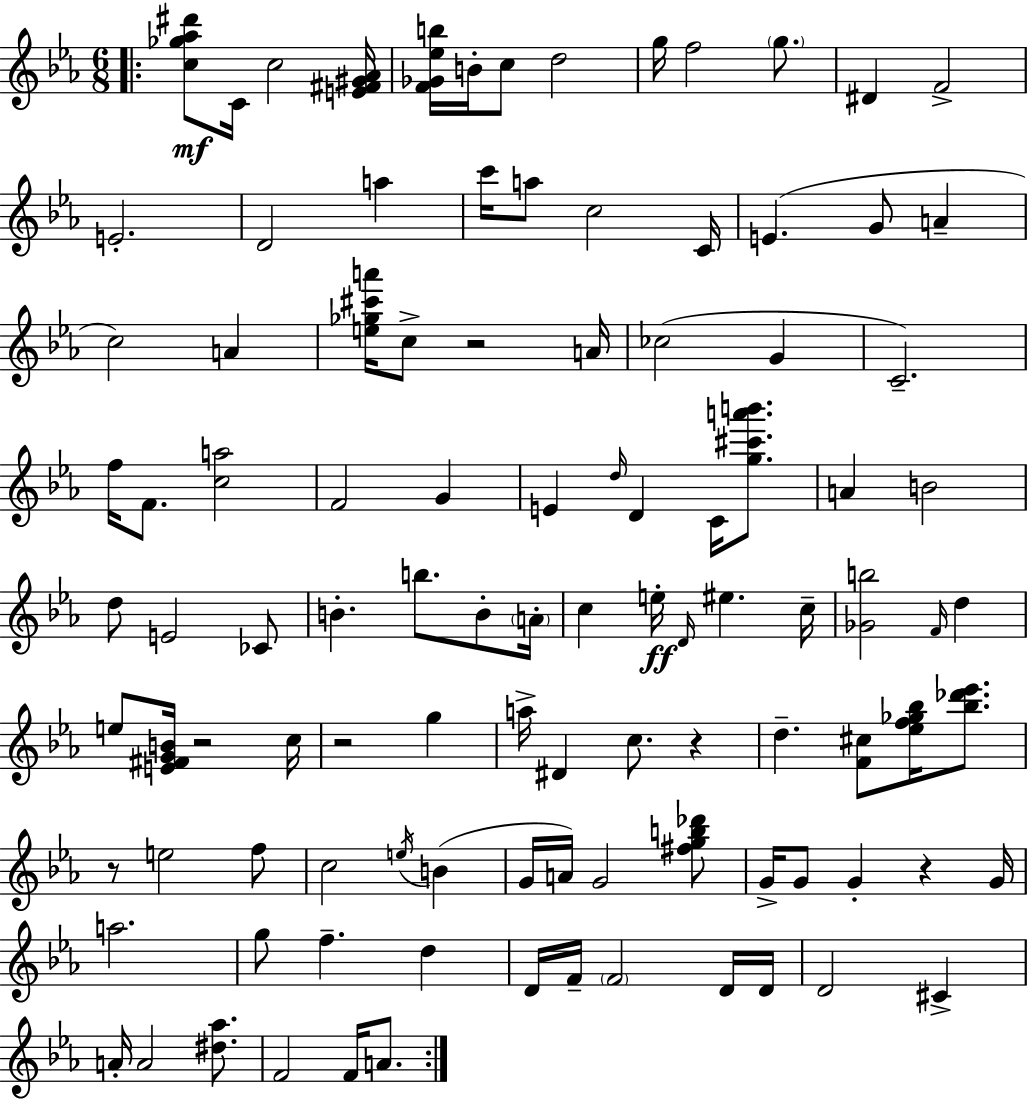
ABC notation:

X:1
T:
M:6/8
L:1/8
K:Eb
|: !mf![c_ga^d'] C/2 c4 [=E^F^GA]/2 | [F_Ge=b]/2 .=B/2 c d4 | g/2 f4 g3/2 | ^D2 !accent!F4 |
.=E6 | D4 =a2 | c'/2 =a c4 C/2 | (=E3 G !tenuto!=A2 |
c4) =A2 | [=e_g^c'=a']/2 !accent!=c z4 =A/2 | (_c4 G2 | !tenuto!C6) |
f/2 F3/2 [c=a]4 | F4 G2 | =E2 {d/2} D2 C/2 [g^c'=a'=b']3/2 | =A2 =B4 |
d =E4 _C | .=B3 =b3/2 .=B .=A/2 | c2 !ff!.=e/2 {D/2} ^e3 !tenuto!c/2 | [_G=b]4 {F/2} d2 |
=e [=E^FG=B]/2 z4 c/2 | z4 g2 | !accent!=a/2 ^D2 c3/2 z2 | !tenuto!d3 [F^c] [ef_gb]/2 [b_d'e']3/2 |
z =e4 f | c4 {/=e/2} (=B2 | G/2 =A/2) G4 [^fg=b_d'] | !accent!G/2 G .G2 z2 G/2 |
=a6 | g !tenuto!f3 d2 | D/2 !tenuto!F/2 F4 D/2 D/2 | D4 !accent!^C2 |
.=A/2 =A4 [^d_a]3/2 | F4 F/2 =A3/2 :|